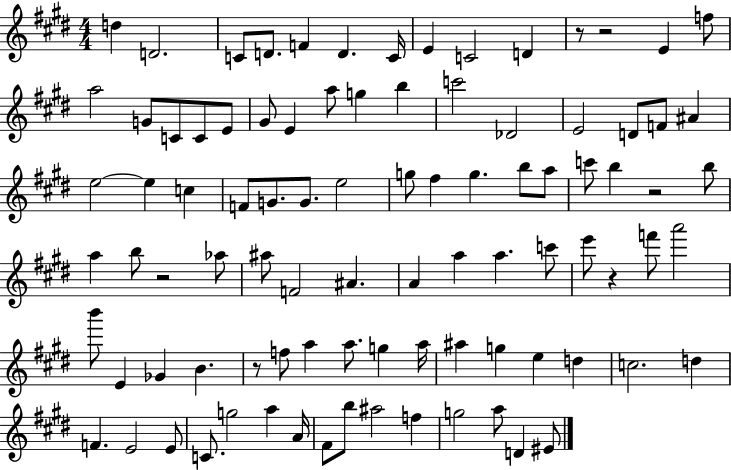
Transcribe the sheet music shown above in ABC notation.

X:1
T:
M:4/4
L:1/8
K:E
=d2 =D6 | =C =D3/2 =F2 =D3 =C/2 | E2 =C4 =D2 | z z4 E2 =f |
a4 =G =C =C E | G E2 a =g2 b2 | =c'4 _D4 | E4 =D =F ^A2 |
e4- e2 =c2 | =F =G3/2 =G3/2 e4 | =g f2 =g3 b a | =c' b2 z4 b |
a2 b z4 _a | ^a =F4 ^A3 | A2 a2 a3 =c' | e' z2 =f' a'4 |
b' E2 _G2 B3 | z =f a2 a3/2 =g2 a/2 | ^a2 =g2 e2 =d2 | =c6 =d2 |
=F3 E4 E | =C3/2 =g4 a2 A/2 | F b ^a4 =f2 | =g4 a =D2 ^E |]